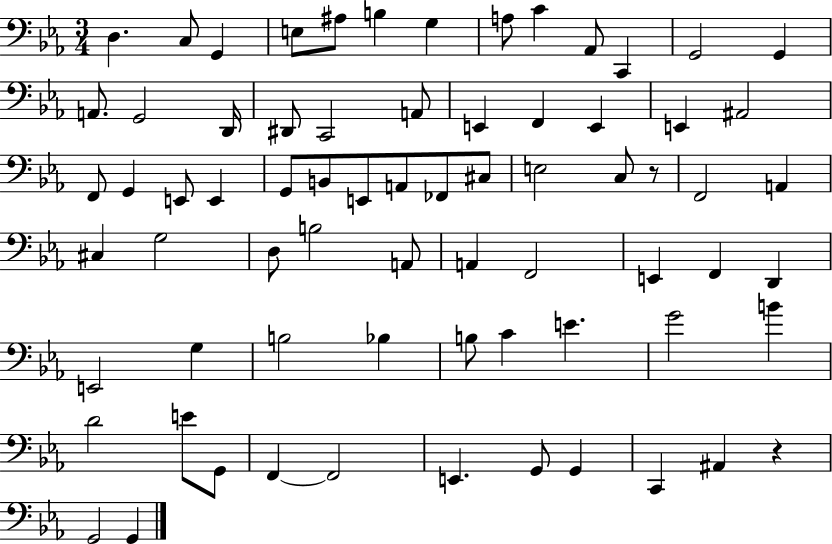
{
  \clef bass
  \numericTimeSignature
  \time 3/4
  \key ees \major
  d4. c8 g,4 | e8 ais8 b4 g4 | a8 c'4 aes,8 c,4 | g,2 g,4 | \break a,8. g,2 d,16 | dis,8 c,2 a,8 | e,4 f,4 e,4 | e,4 ais,2 | \break f,8 g,4 e,8 e,4 | g,8 b,8 e,8 a,8 fes,8 cis8 | e2 c8 r8 | f,2 a,4 | \break cis4 g2 | d8 b2 a,8 | a,4 f,2 | e,4 f,4 d,4 | \break e,2 g4 | b2 bes4 | b8 c'4 e'4. | g'2 b'4 | \break d'2 e'8 g,8 | f,4~ f,2 | e,4. g,8 g,4 | c,4 ais,4 r4 | \break g,2 g,4 | \bar "|."
}